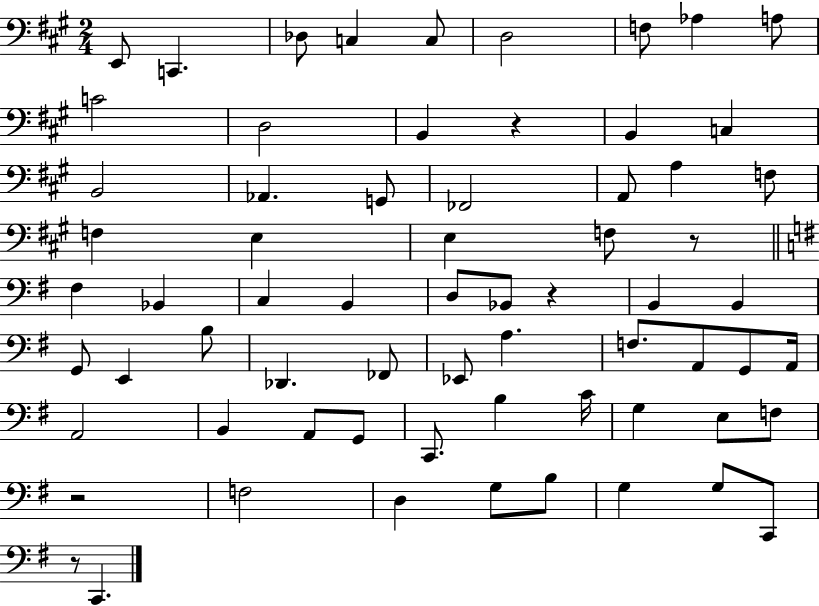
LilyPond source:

{
  \clef bass
  \numericTimeSignature
  \time 2/4
  \key a \major
  e,8 c,4. | des8 c4 c8 | d2 | f8 aes4 a8 | \break c'2 | d2 | b,4 r4 | b,4 c4 | \break b,2 | aes,4. g,8 | fes,2 | a,8 a4 f8 | \break f4 e4 | e4 f8 r8 | \bar "||" \break \key g \major fis4 bes,4 | c4 b,4 | d8 bes,8 r4 | b,4 b,4 | \break g,8 e,4 b8 | des,4. fes,8 | ees,8 a4. | f8. a,8 g,8 a,16 | \break a,2 | b,4 a,8 g,8 | c,8. b4 c'16 | g4 e8 f8 | \break r2 | f2 | d4 g8 b8 | g4 g8 c,8 | \break r8 c,4. | \bar "|."
}